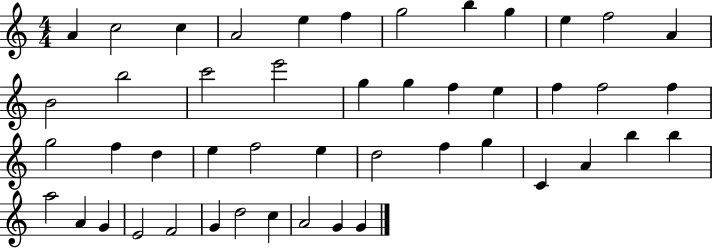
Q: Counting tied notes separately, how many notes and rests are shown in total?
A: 47